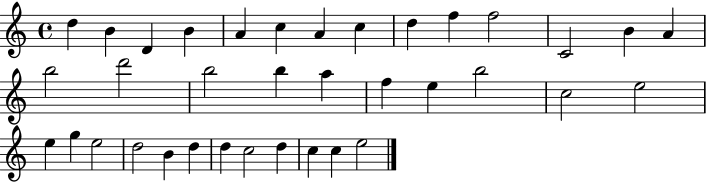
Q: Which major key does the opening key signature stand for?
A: C major